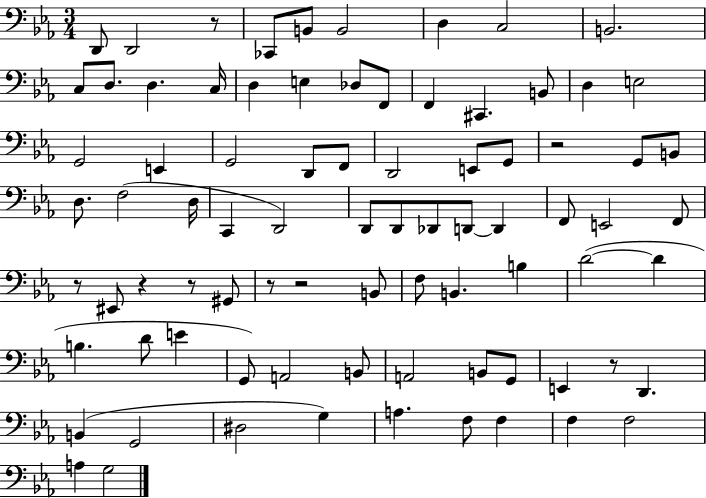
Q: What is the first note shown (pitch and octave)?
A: D2